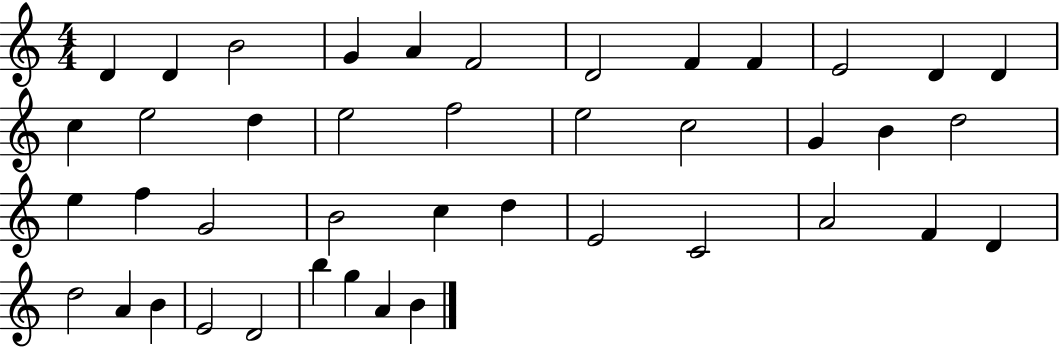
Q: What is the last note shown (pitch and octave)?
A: B4